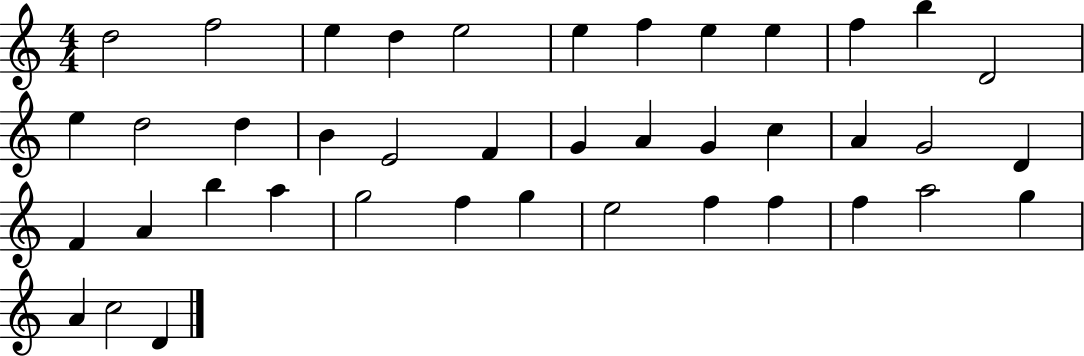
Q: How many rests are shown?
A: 0